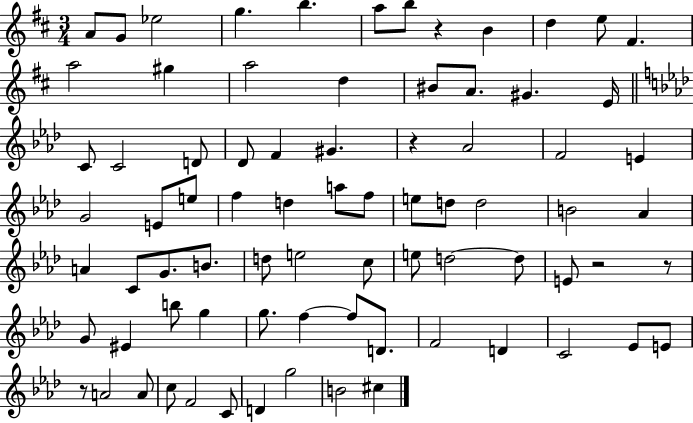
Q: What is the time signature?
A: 3/4